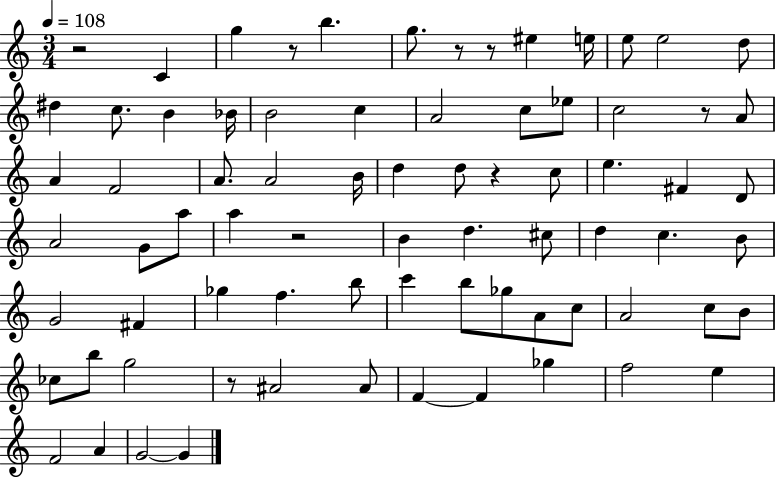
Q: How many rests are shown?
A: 8